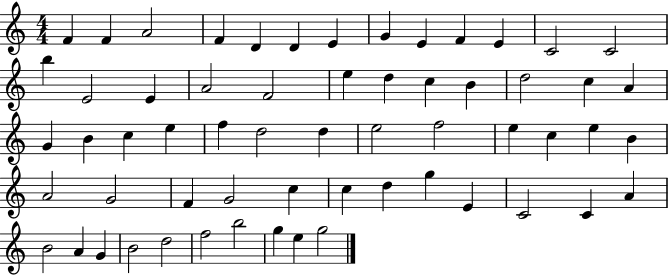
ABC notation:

X:1
T:
M:4/4
L:1/8
K:C
F2 F2 A4 | F2 D2 D2 E2 | G2 E2 F2 E2 | C4 C4 |
b2 E4 E2 | A4 F4 | e2 d2 c2 B2 | d4 c2 A2 |
G2 B2 c2 e2 | f2 d4 d2 | e4 f4 | e2 c2 e2 B2 |
A4 G4 | F2 G4 c2 | c2 d2 g2 E2 | C4 C2 A2 |
B4 A2 G2 | B4 d4 | f4 b4 | g2 e2 g4 |]